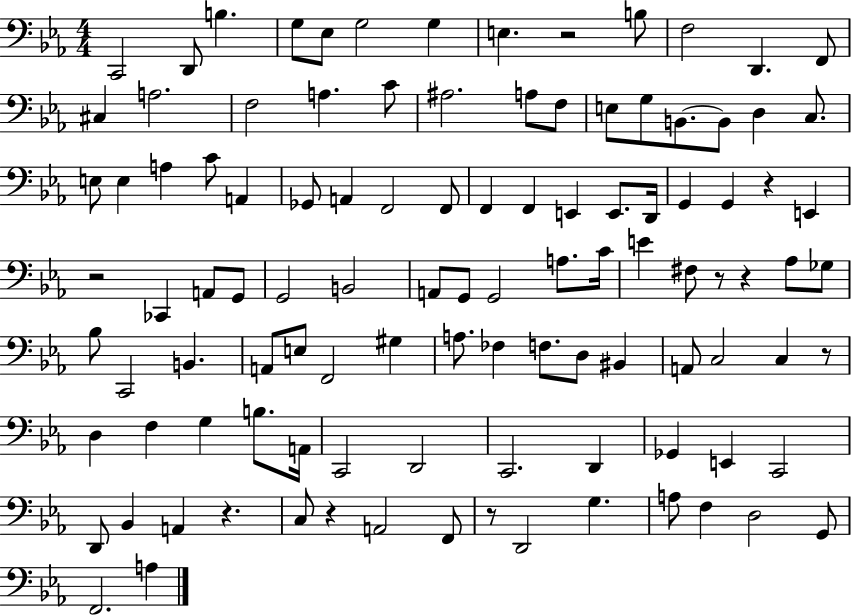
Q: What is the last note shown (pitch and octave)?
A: A3